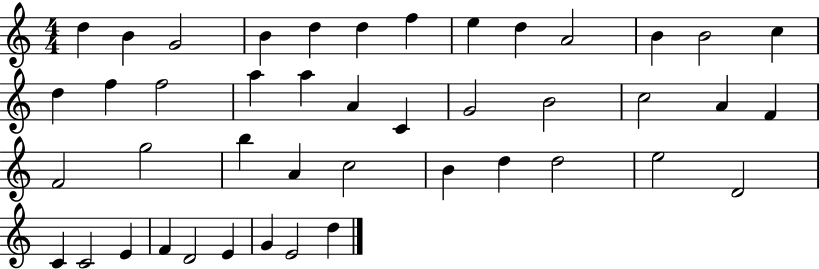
X:1
T:
M:4/4
L:1/8
K:C
d2 B2 G4 | B2 d2 d2 f2 | e2 d2 A4 | B2 B4 c2 |
d2 f2 f4 | a2 a2 A2 C2 | G4 B4 | c4 A2 F2 |
F4 g4 | b2 A2 c4 | B2 d2 d4 | e4 D4 |
C2 C4 E2 | F2 D4 E2 | G2 E4 d2 |]